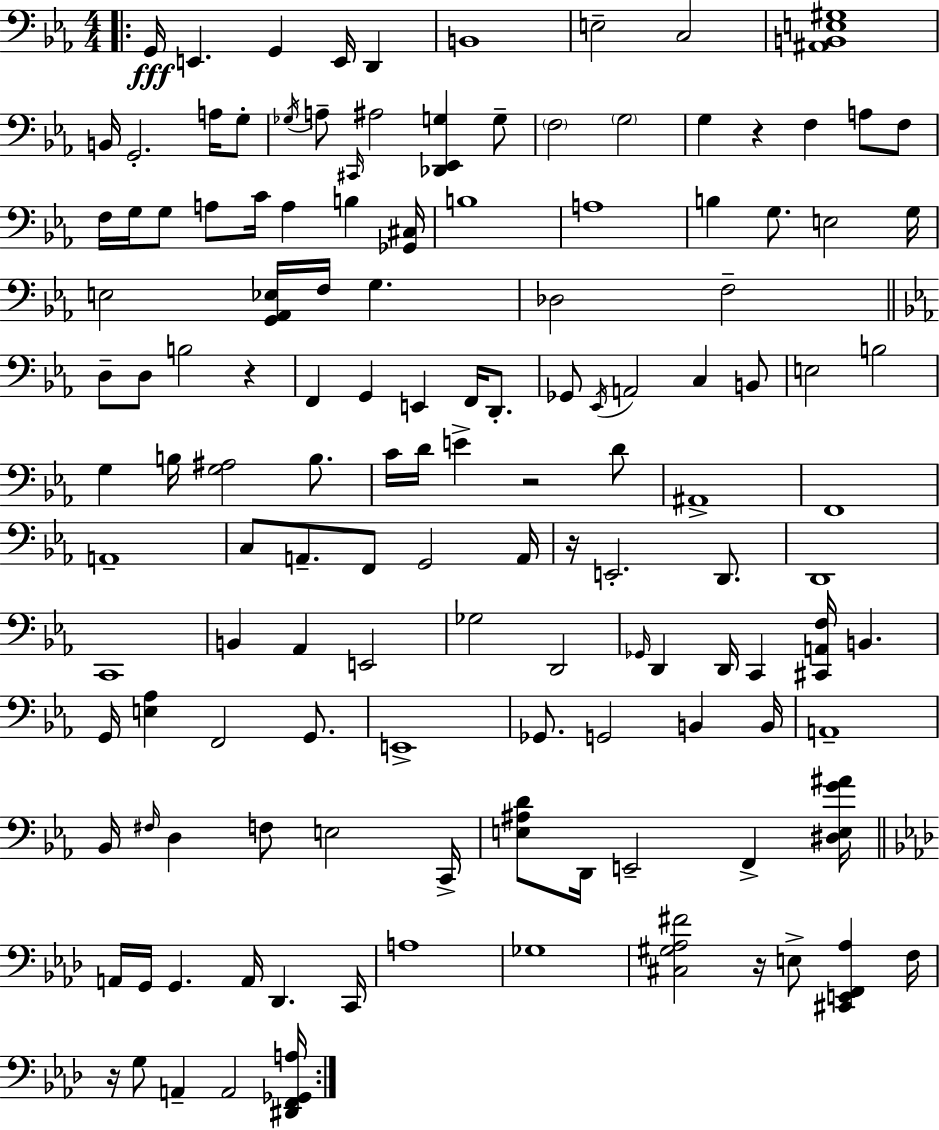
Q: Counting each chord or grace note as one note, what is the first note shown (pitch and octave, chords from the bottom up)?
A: G2